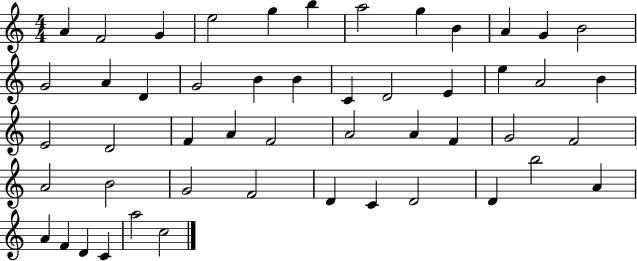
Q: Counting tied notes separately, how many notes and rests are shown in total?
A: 50